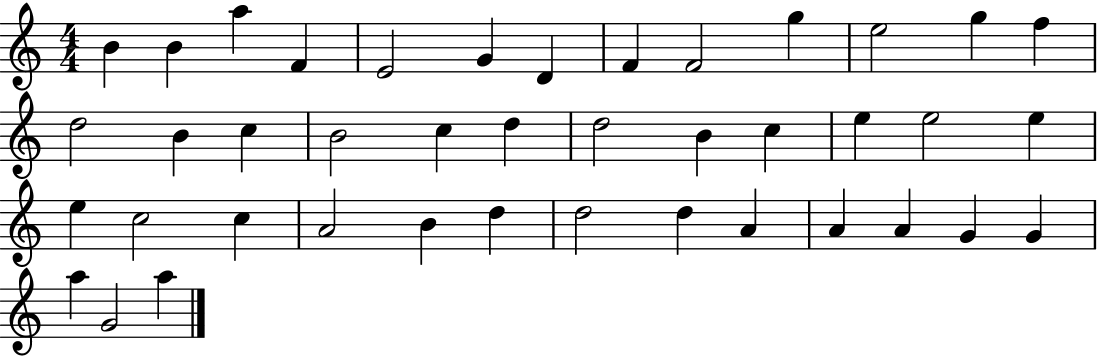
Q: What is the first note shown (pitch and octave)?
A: B4